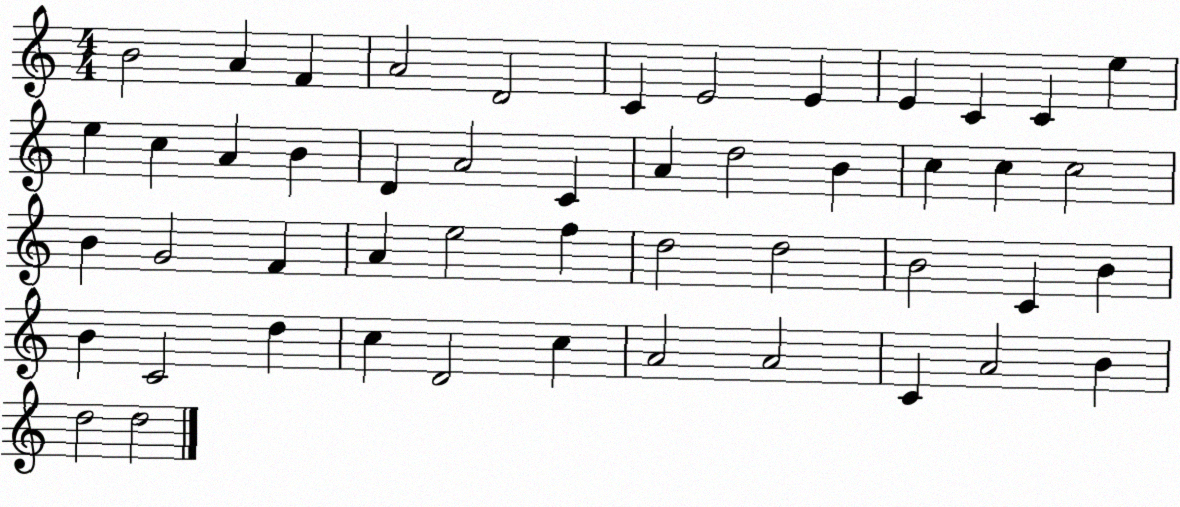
X:1
T:
M:4/4
L:1/8
K:C
B4 A2 F2 | A4 D4 | C2 E4 E2 | E2 C2 C2 e2 |
e2 c2 A2 B2 | D2 A4 C2 | A2 d4 B2 | c2 c2 c4 |
B2 G4 F2 | A2 e4 f2 | d4 d4 | B4 C2 B2 |
B2 C4 d2 | c2 D4 c2 | A4 A4 | C2 A4 B2 |
d4 d4 |]